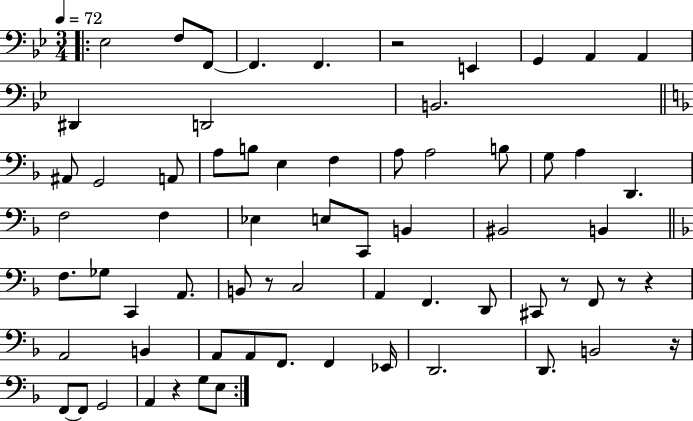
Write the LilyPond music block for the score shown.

{
  \clef bass
  \numericTimeSignature
  \time 3/4
  \key bes \major
  \tempo 4 = 72
  \repeat volta 2 { \bar ".|:" ees2 f8 f,8~ | f,4. f,4. | r2 e,4 | g,4 a,4 a,4 | \break dis,4 d,2 | b,2. | \bar "||" \break \key f \major ais,8 g,2 a,8 | a8 b8 e4 f4 | a8 a2 b8 | g8 a4 d,4. | \break f2 f4 | ees4 e8 c,8 b,4 | bis,2 b,4 | \bar "||" \break \key f \major f8. ges8 c,4 a,8. | b,8 r8 c2 | a,4 f,4. d,8 | cis,8 r8 f,8 r8 r4 | \break a,2 b,4 | a,8 a,8 f,8. f,4 ees,16 | d,2. | d,8. b,2 r16 | \break f,8~ f,8 g,2 | a,4 r4 g8 e8 | }
}